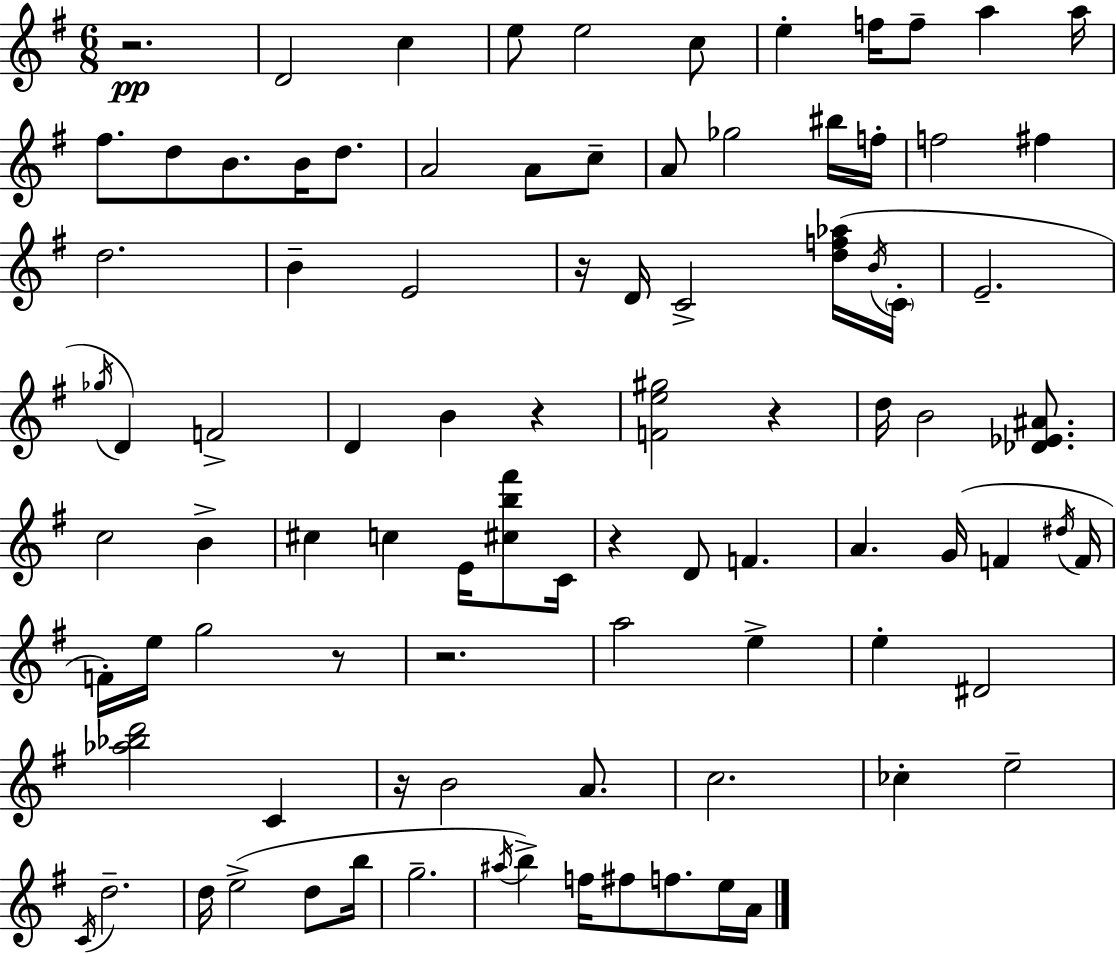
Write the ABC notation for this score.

X:1
T:
M:6/8
L:1/8
K:G
!pp!z6 | D4 c2 | e e4 c | .e2 =f/2 !tenuto!=f a2 a/2 |
f3/2 d B3/2 B/2 d3/2 | A4 A !tenuto!c | A _g4 ^b/2 .=f/2 | =f4 ^f2 |
d6 | !tenuto!B2 E4 | z/2 D/2 !accent!C4 ([d=f_a]/2 {/B/2} .C/2 | !tenuto!E6 |
{/_g/2} D2) !accent!=F4 | D2 B2 z2 | [=Fe^g]4 z2 | d/2 B4 [_D_E^A]3/2 |
c4 !accent!B2 | ^c2 =c2 E/2 [^cbf'] =C/2 | z2 D =F3 | A3 (G/2 =F2 {/^d/2} =F/2 |
.=F/2) e/2 g4 z | z6 | a4 !accent!e2 | .e2 ^D4 |
[_a_bd']4 C2 | z/2 B4 A3/2 | c6 | ._c2 !tenuto!e4 |
{/C/2} !tenuto!d6 | d/2 (!accent!e4 d b/2 | !tenuto!g6 | {/^a/2} !accent!b2) =f/2 ^f =f3/2 e/2 =A/2 |]